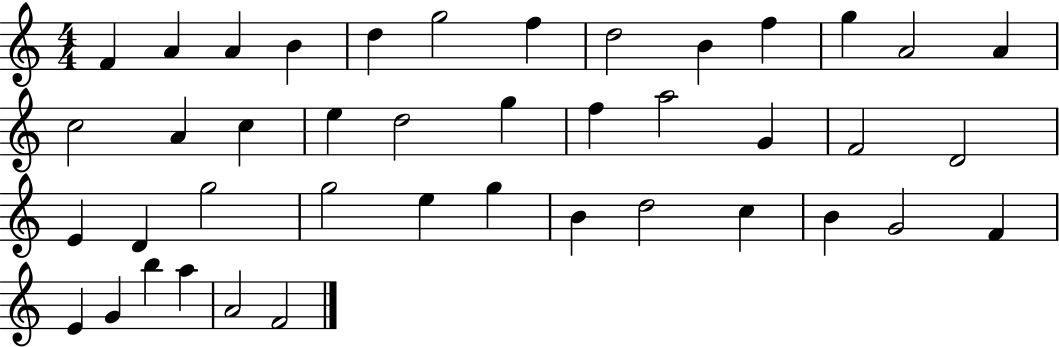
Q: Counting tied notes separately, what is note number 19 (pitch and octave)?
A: G5